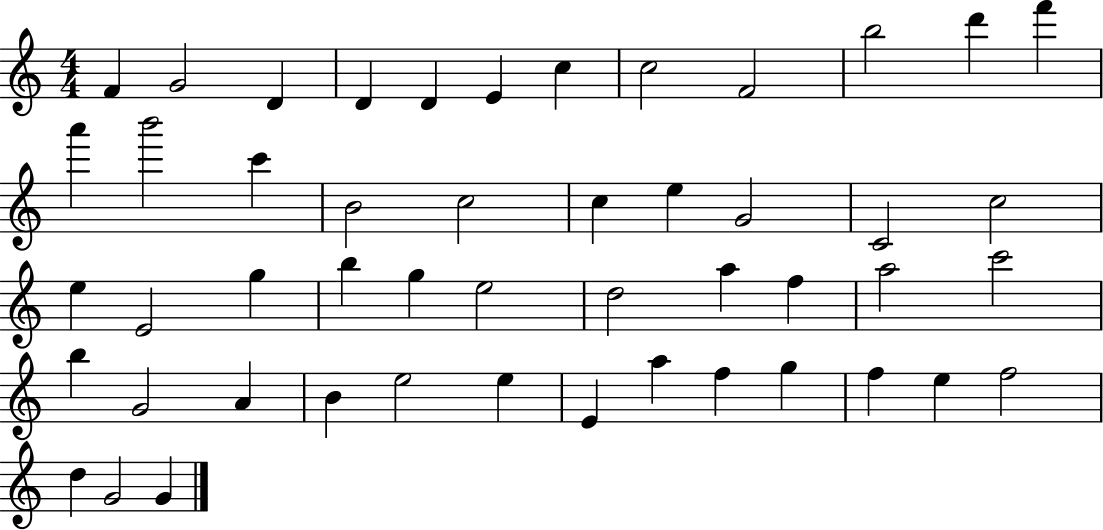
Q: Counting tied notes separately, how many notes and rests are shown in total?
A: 49